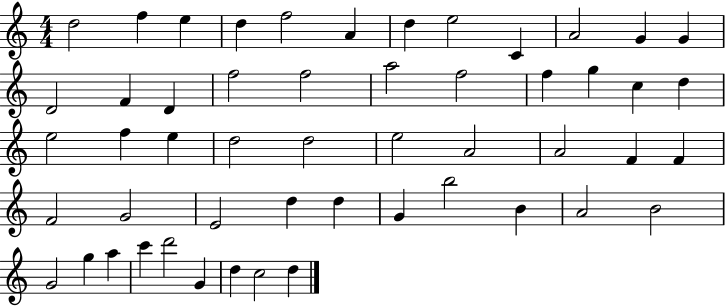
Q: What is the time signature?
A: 4/4